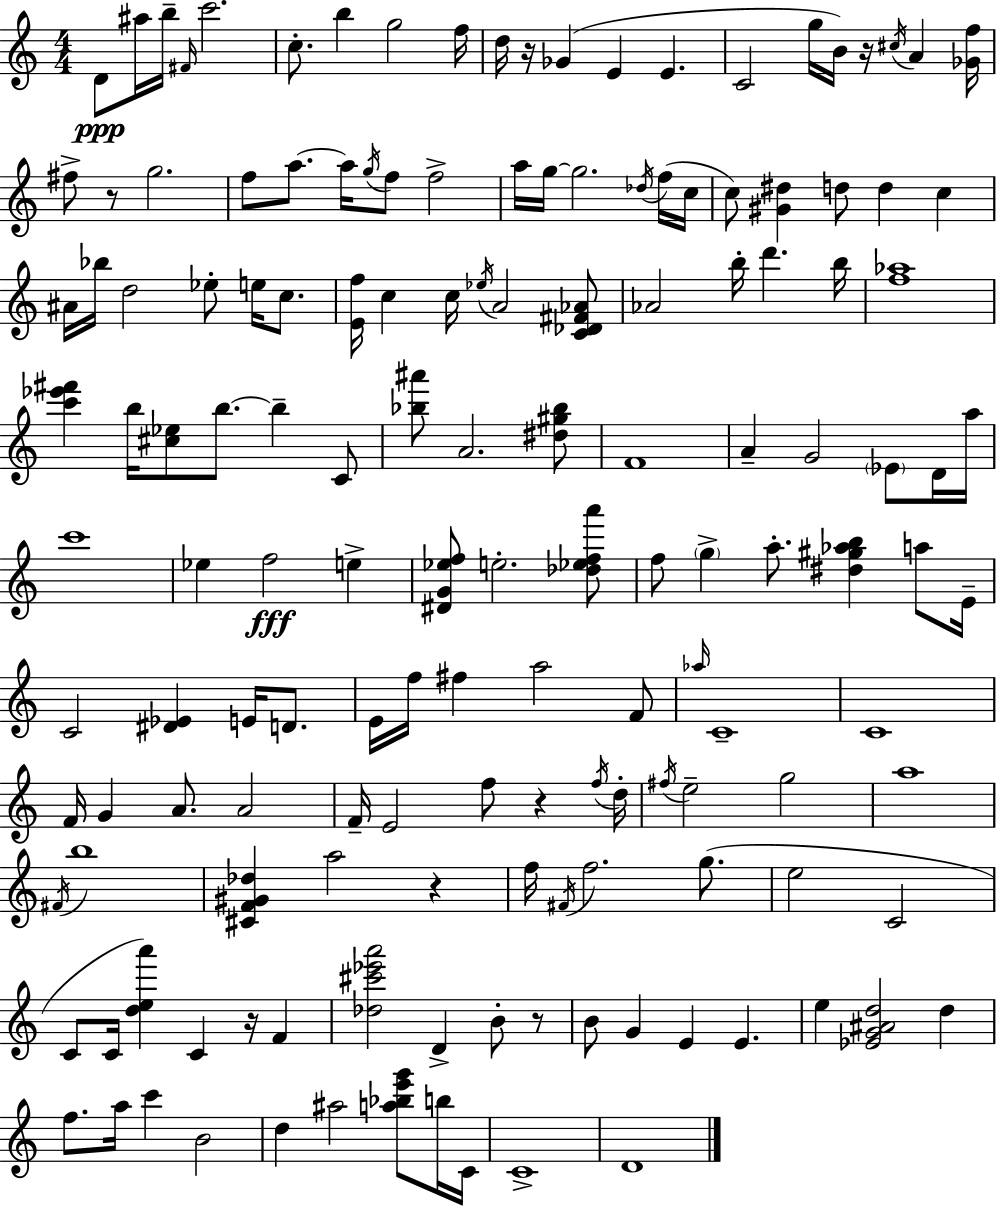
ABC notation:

X:1
T:
M:4/4
L:1/8
K:Am
!ppp!D ^a/2 !tenuto!b/2 {^F/2} c'6 | .c3/2 b2 g4 f/2 | d/2 z/2 (_G2 E2 E3 | C4 g/2 B/2) z/2 {/^c/2} A2 [_Gf]/2 |
!accent!^f z g6 | f a3/2- a/2 {/g/2} f !accent!f4 | a/2 g/2- g6 {/_d/2} (f/2 c/2 | c) [^G^d]2 =d =d2 c2 |
^A/2 _b/2 d4 ._e =e/2 c3/2 | [Ef]/2 c2 c/2 {/_e/2} A4 [C_D^F_A] | _A4 .b/2 d'3 b/2 | [f_a]8 |
[c'_e'^f']2 b/2 [^c_e] b3/2- !tenuto!b2 =C | [_b^a'] =A6 [^d^g_b] | F8 | !tenuto!A2 G4 _E D/2 a/2 |
c'8 | _e2 !fff!f4 !accent!=e2 | [^DG_ef] .=e6 [_d_efa'] | f !accent!g2 .a3/2 [^d^g_ab]2 =a !tenuto!E/2 |
C4 [^D_E]2 =E/2 =D3/2 | E/2 f/2 ^f2 a4 =F | {_a/2} !tenuto!C8 | C8 |
F/2 G2 A3/2 A4 | !tenuto!F/2 E4 f z2 {/f/2} .d/2 | {/^f/2} !tenuto!e4 g4 | a8 |
{/^F/2} b8 | [^CF^G_d]2 a4 z2 | f/2 {/^F/2} =f6 (g3/2 | e4 C4 |
C C/2 [dea']2) C2 z/2 F2 | [_d^c'_e'a']4 !accent!=D2 .B z | B G2 E2 E3 | e2 [_EG^Ad]4 d2 |
f3/2 a/2 c'2 B4 | d2 ^a4 [=a_be'g'] =b/2 C/2 | !accent!C8 | D8 |]